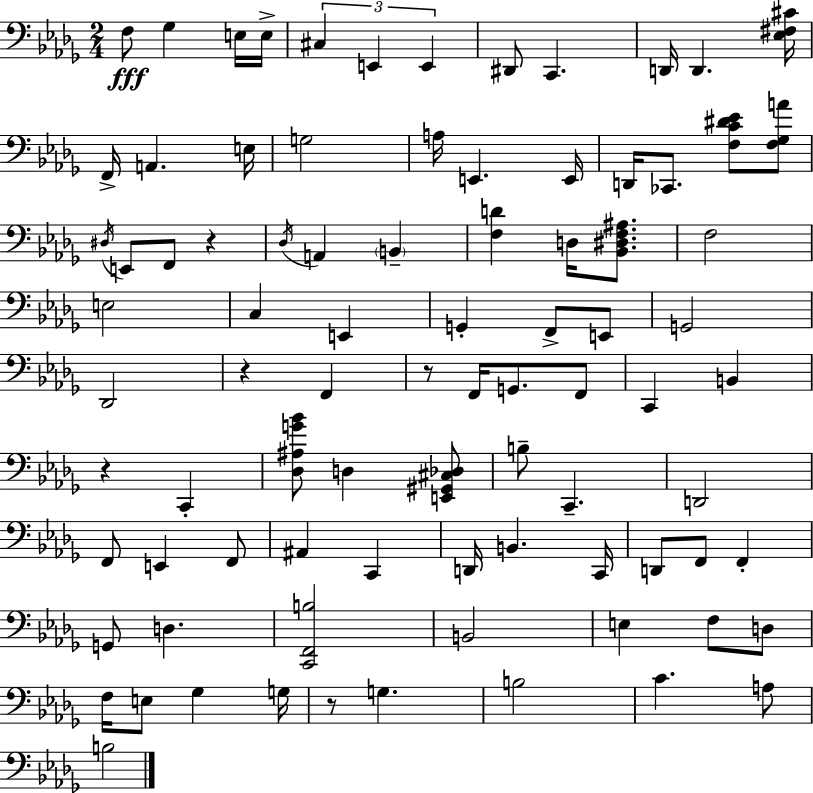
F3/e Gb3/q E3/s E3/s 3(C#3/q E2/q E2/q) D#2/e C2/q. D2/s D2/q. [Eb3,F#3,C#4]/s F2/s A2/q. E3/s G3/h A3/s E2/q. E2/s D2/s Cb2/e. [F3,C4,D#4,Eb4]/e [F3,Gb3,A4]/e {D#3/s} E2/e F2/e R/q {Db3/s} A2/q B2/q [F3,D4]/q D3/s [Bb2,D#3,F3,A#3]/e. F3/h E3/h C3/q E2/q G2/q F2/e E2/e G2/h Db2/h R/q F2/q R/e F2/s G2/e. F2/e C2/q B2/q R/q C2/q [Db3,A#3,G4,Bb4]/e D3/q [E2,G#2,C#3,Db3]/e B3/e C2/q. D2/h F2/e E2/q F2/e A#2/q C2/q D2/s B2/q. C2/s D2/e F2/e F2/q G2/e D3/q. [C2,F2,B3]/h B2/h E3/q F3/e D3/e F3/s E3/e Gb3/q G3/s R/e G3/q. B3/h C4/q. A3/e B3/h